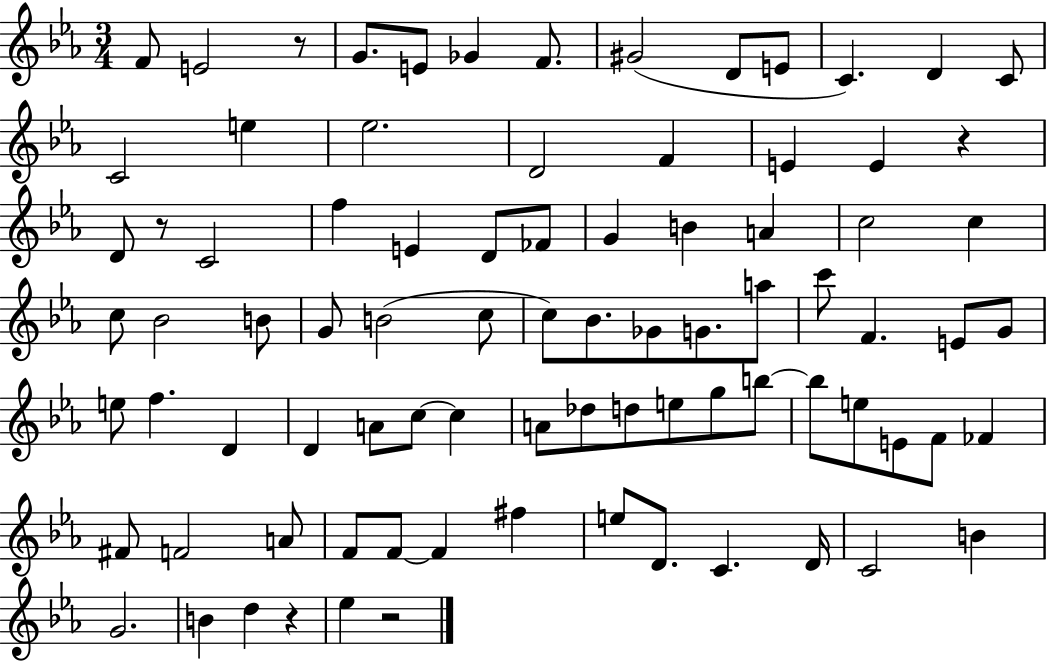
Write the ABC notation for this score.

X:1
T:
M:3/4
L:1/8
K:Eb
F =E4 z | G3/2 =E _G2 F3/2 | (^G4 D =E | C3) D2 C |
C4 =e2 | e6 | D4 F2 | =E2 =E2 z2 |
D z C4 | f2 =E2 D _F | G2 =B2 =A2 | c4 c2 |
c B4 =B | G (=B4 c | c) B3/2 _G =G3/2 =a | c' F3 =E G |
=e f3 D2 | D2 =A c- c2 | =A _d =d =e g =b- | =b =e =E F _F2 |
^F =F4 =A | F F- F2 ^f2 | =e D3/2 C3 D/2 | C4 =B2 |
G6 | =B2 d2 z2 | e2 z4 |]